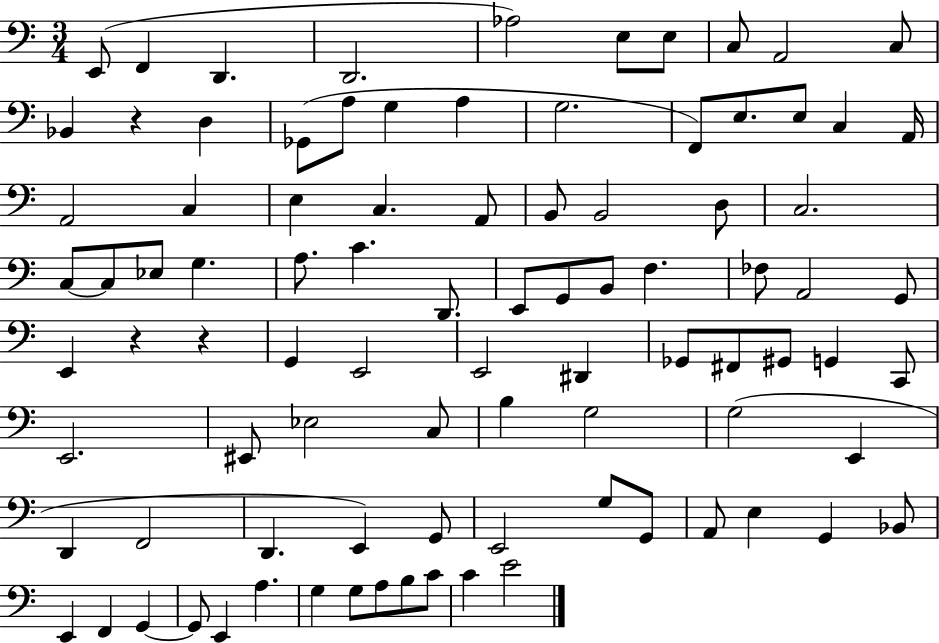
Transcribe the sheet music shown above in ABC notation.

X:1
T:
M:3/4
L:1/8
K:C clef=bass
(E,, F,,2 D,,3 | D,,6 | _A,4) E, E, | C, A,,4 C, |
_B,,2 z2 D,2 | (_G,, A, =G,2 A,2 | G,6 | F,,) E,3/2 E, C,2 A,,/2 |
A,,4 C,2 | E,2 C,3 A,, | B,, B,,4 D, | C,6 |
C,- C, _E, G,3 | A,3/2 C3 D,,3/2 | E,, G,, B,, F,3 | _F, A,,4 G,, |
E,,2 z2 z2 | G,,2 E,,4 | E,,4 ^D,,2 | _G,, ^F,, ^G,, =G,,2 C,, |
E,,6 | ^E,, _E,4 C, | B,2 G,4 | (G,4 E,,2 |
D,,2 F,,4 | D,,3 E,,2) G,, | E,,4 G, G,, | A,, E,2 G,,2 _B,, |
E,,2 F,,2 G,,2- | G,, E,,2 A,3 | G,2 G, A, B, C | C2 E4 |]